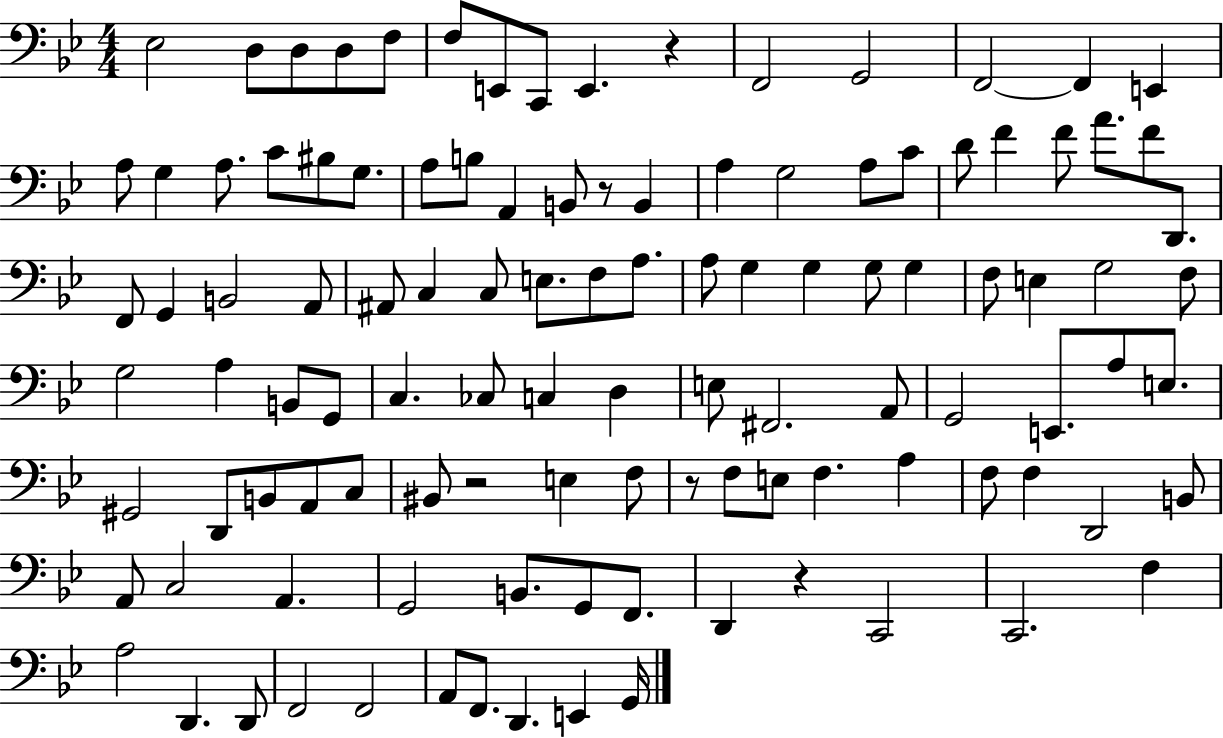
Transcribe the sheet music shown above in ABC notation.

X:1
T:
M:4/4
L:1/8
K:Bb clef=bass
E,4 D, D, D, F, | F, =E,, C,, =E,,3 z2 | F,,4 G,,4 | F,,4- F,,2 =E,,2 |
A, G,2 A,3/2 C ^B, G,3/2 | A, =B, A,,2 =B,, z =B,,2 | A,2 G,4 A, C | D F2 F A3/2 F D,,3/2 |
F,, G,,2 =B,,4 A,, | ^A,, C,2 C, =E,3/2 F, =A,3/2 | A, G,2 G,2 G, G,2 | F, =E,2 G,4 F, |
G,4 A,2 =B,, G,, | C,3 _C, =C,2 D,2 | =E, ^F,,6 A,, | G,,4 =E,,3/2 A, =E,3/2 |
^G,,4 D,, =B,, A,, C, | ^B,, z4 =E,2 F, | z F, =E, F,3 A,2 | F, F,2 D,,4 =B,, |
A,, C,4 A,,3 | G,,4 =B,,3/2 G,, F,,3/2 | D,,2 z2 C,,4 | C,,6 F,2 |
A,4 D,,3 D,, | F,,4 F,,4 | A,, F,,3/2 D,,3 =E,,2 G,,/2 |]